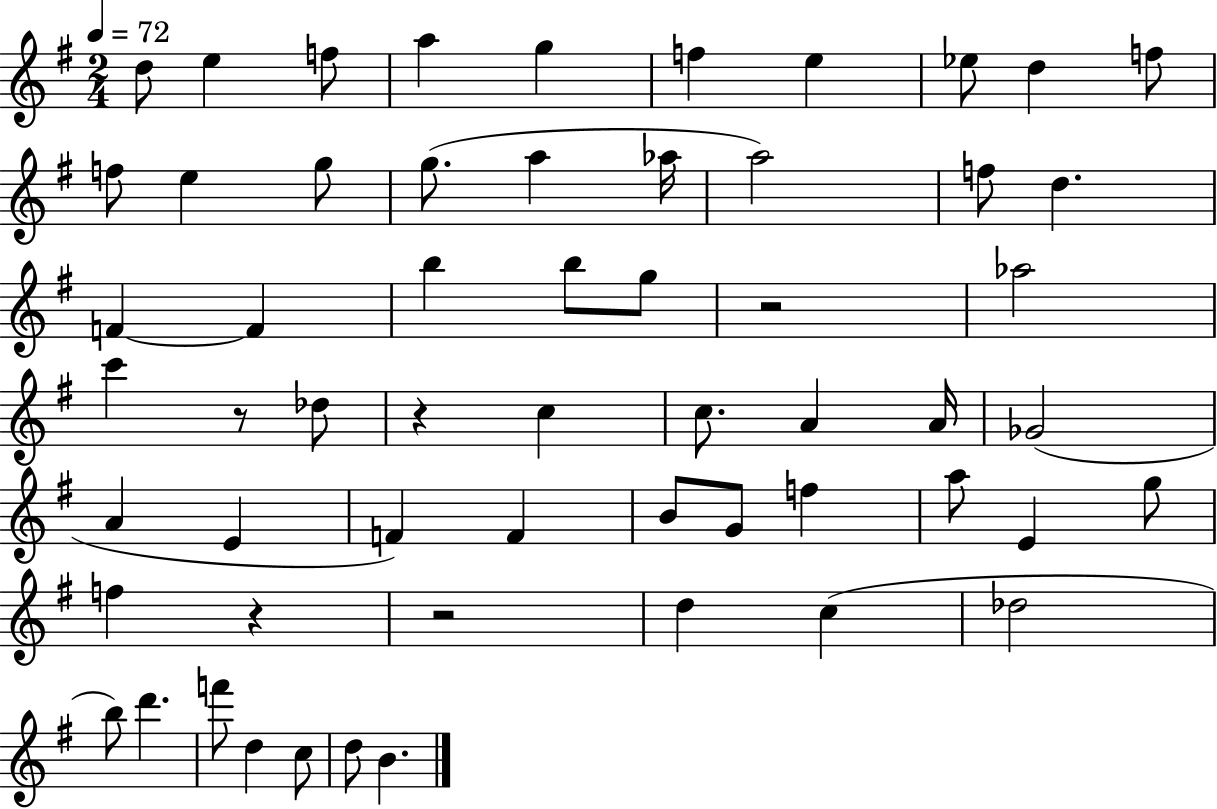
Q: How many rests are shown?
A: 5